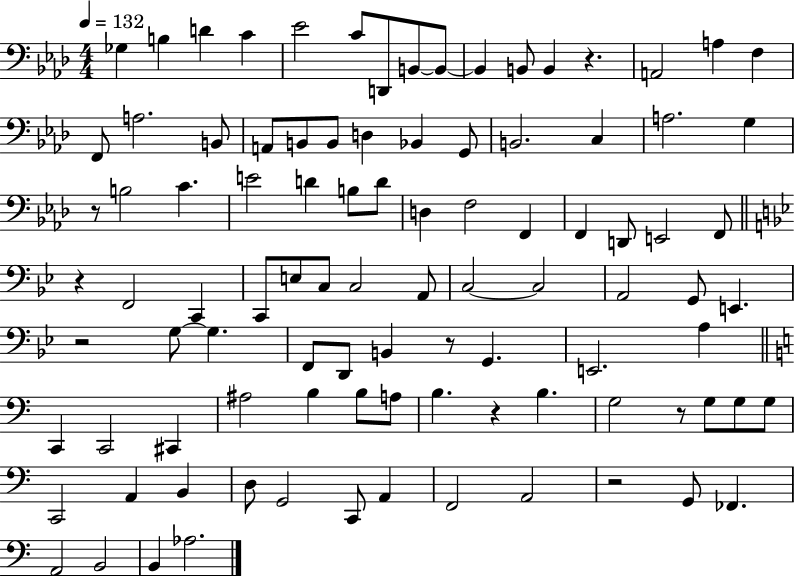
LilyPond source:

{
  \clef bass
  \numericTimeSignature
  \time 4/4
  \key aes \major
  \tempo 4 = 132
  ges4 b4 d'4 c'4 | ees'2 c'8 d,8 b,8~ b,8~ | b,4 b,8 b,4 r4. | a,2 a4 f4 | \break f,8 a2. b,8 | a,8 b,8 b,8 d4 bes,4 g,8 | b,2. c4 | a2. g4 | \break r8 b2 c'4. | e'2 d'4 b8 d'8 | d4 f2 f,4 | f,4 d,8 e,2 f,8 | \break \bar "||" \break \key g \minor r4 f,2 c,4 | c,8 e8 c8 c2 a,8 | c2~ c2 | a,2 g,8 e,4. | \break r2 g8~ g4. | f,8 d,8 b,4 r8 g,4. | e,2. a4 | \bar "||" \break \key c \major c,4 c,2 cis,4 | ais2 b4 b8 a8 | b4. r4 b4. | g2 r8 g8 g8 g8 | \break c,2 a,4 b,4 | d8 g,2 c,8 a,4 | f,2 a,2 | r2 g,8 fes,4. | \break a,2 b,2 | b,4 aes2. | \bar "|."
}